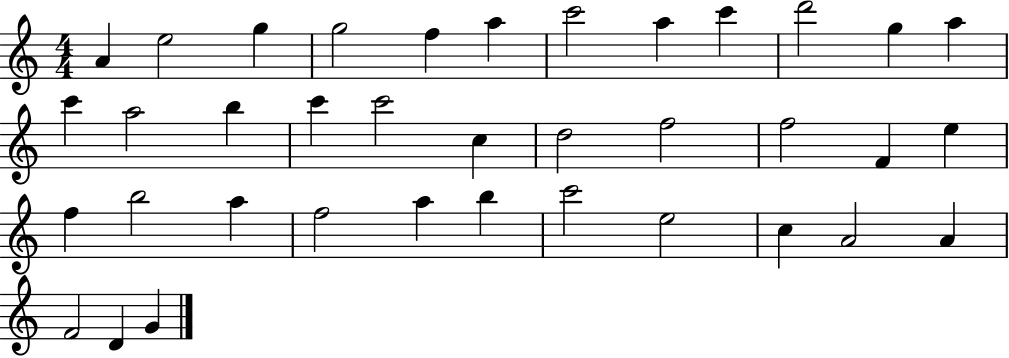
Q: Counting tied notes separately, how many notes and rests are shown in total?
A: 37